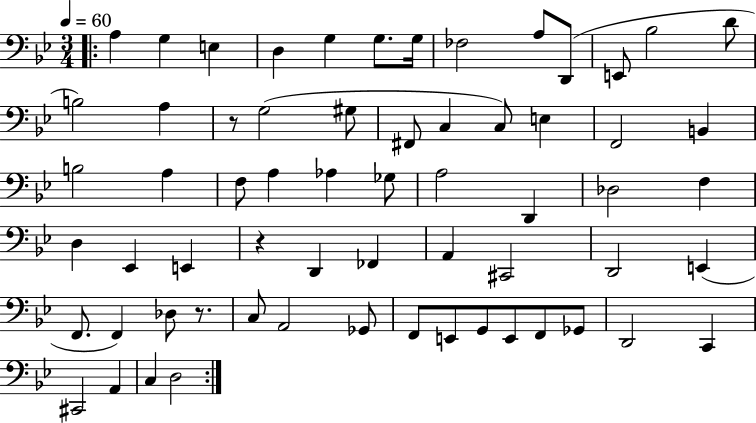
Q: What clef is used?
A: bass